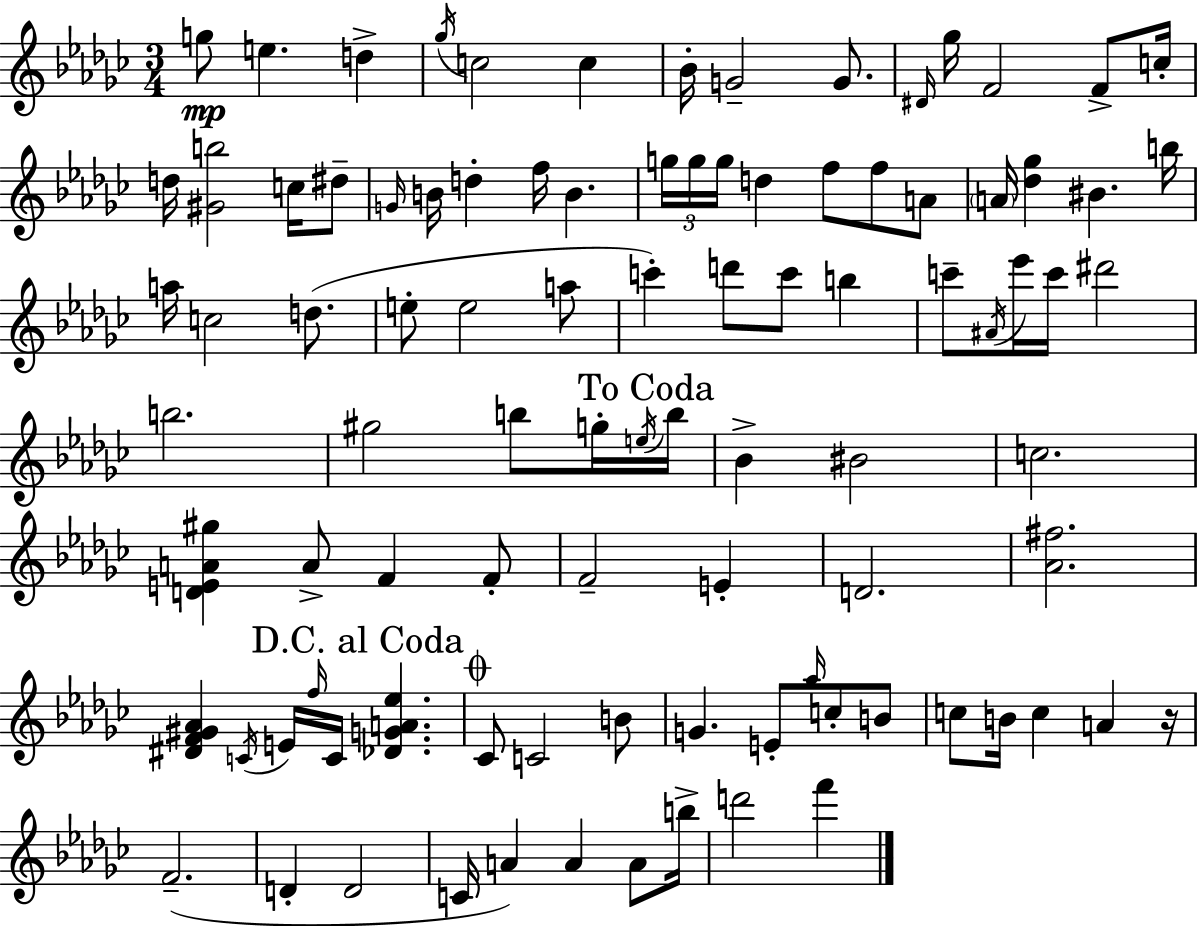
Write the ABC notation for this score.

X:1
T:
M:3/4
L:1/8
K:Ebm
!mp!=g =e3 !accent!=d2 | {/g/2} =c4 =c2 | .B/2 !tenuto!=G4 =G3/2 | {^D/2} g/2 F4 !accent!F .=c/2 |
=d/2 [^G=b]4 =c/2 !tenuto!^d | {=G/2} =B/2 .=d2 f/2 =B3 | (3=g/2 =g/2 =g/2 =d2 f f =A | =A/2 [dg]2 ^B3 =b/2 |
=a/2 =c4 (=d3/2 | .=e =e4 =a | .=c'2) =d' =c' =b2 | !tenuto!=c' {/^A/2} e'/2 =c'/2 ^d'4 |
=b6 | ^g4 =b .=g/2 {/=e/2} =b/2 "^To Coda"| !accent!B2 ^B4 | =c6 |
[=D=E=A^g]2 !accent!=A F2 .F | !tenuto!F4 .=E2 | =D6 | [A^f]6 |
[^DF^GA]2 {/=C/2} =E/2 {f/2} =C/2 [_D=G=A_e]3 "^D.C. al Coda"| !coda!C =C4 =B | =G3 .=E {a/2} .=c =B | =c =B/2 =c2 =A2 z/2 |
(!tenuto!F6 | .=D2 =D4 | =C/2 =A2) =A2 =A !accent!=b/2 | =d'4 f'2 |]